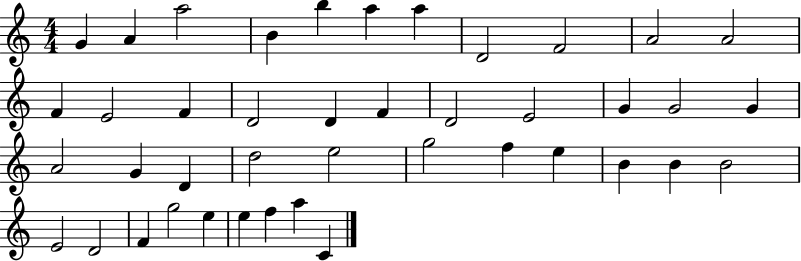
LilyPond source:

{
  \clef treble
  \numericTimeSignature
  \time 4/4
  \key c \major
  g'4 a'4 a''2 | b'4 b''4 a''4 a''4 | d'2 f'2 | a'2 a'2 | \break f'4 e'2 f'4 | d'2 d'4 f'4 | d'2 e'2 | g'4 g'2 g'4 | \break a'2 g'4 d'4 | d''2 e''2 | g''2 f''4 e''4 | b'4 b'4 b'2 | \break e'2 d'2 | f'4 g''2 e''4 | e''4 f''4 a''4 c'4 | \bar "|."
}